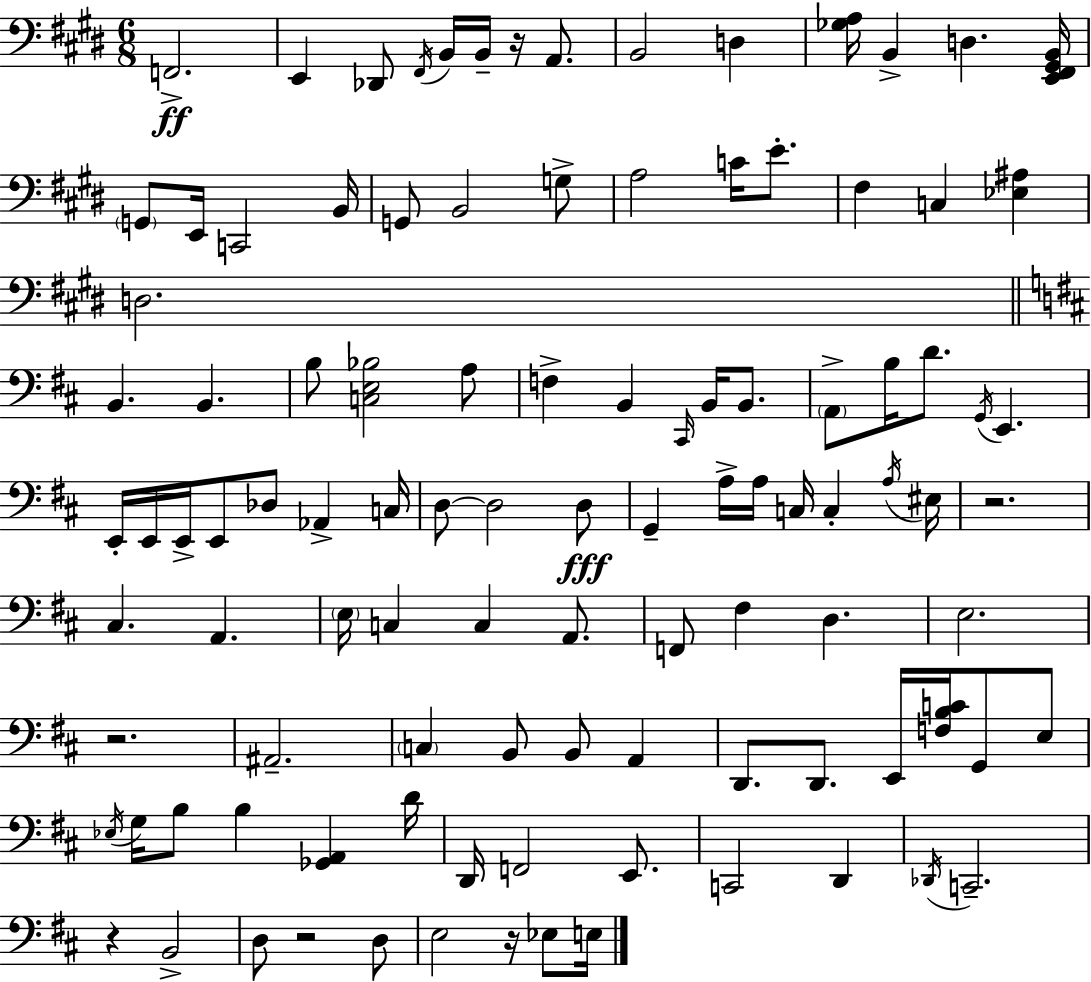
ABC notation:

X:1
T:
M:6/8
L:1/8
K:E clef=bass
!ff!!accent!=F,,6 | E,,2 _D,, {/F,,/2} B,,/2 !tenuto!B,,/2 z/2 A,,3/2 | B,,4 =D,2 | [_G,A,]/2 !accent!B,,2 =D,3 [E,,F,,^G,,B,,]/2 |
=G,, E,,/2 =C,,4 B,,/2 | =G,, B,,4 !accent!=G, | A,4 =C/2 .E3/2 | F,2 =C,2 [_E,^A,]2 |
=D,6 ||
K:D clef=bass
B,,3 B,,3 | B, [=C,E,_B,]4 A, | !accent!=F,2 B,,2 {C,,/2} B,,/2 B,,3/2 | !accent!A,, B,/2 D3/2 {/G,,/2} E,,3 |
.E,,/2 E,,/2 !accent!E,,/2 E,, _D, !accent!_A,,2 =C,/2 | D,- D,4 !fff!D, | !tenuto!G,,2 !accent!A,/2 A,/2 =C,/2 .=C,2 {/A,/2} ^E,/2 | z6 |
C,3 A,,3 | E,/2 =C,2 =C,2 A,,3/2 | =F,, ^F,2 D,3 | E,6 |
z6 | !tenuto!^A,,6 | =C,2 B,, B,, A,,2 | D,,3/2 D,,3/2 E,,/2 [=F,B,=C]/2 G,, E, |
{/_E,/2} G,/2 B, B,2 [_G,,A,,]2 D/2 | D,,/2 =F,,4 E,,3/2 | =C,,4 D,,2 | {/_D,,/2} !tenuto!=C,,6 |
z2 !accent!B,,4 | D, z4 D, | E,4 z/2 _E, =E,/2 |]